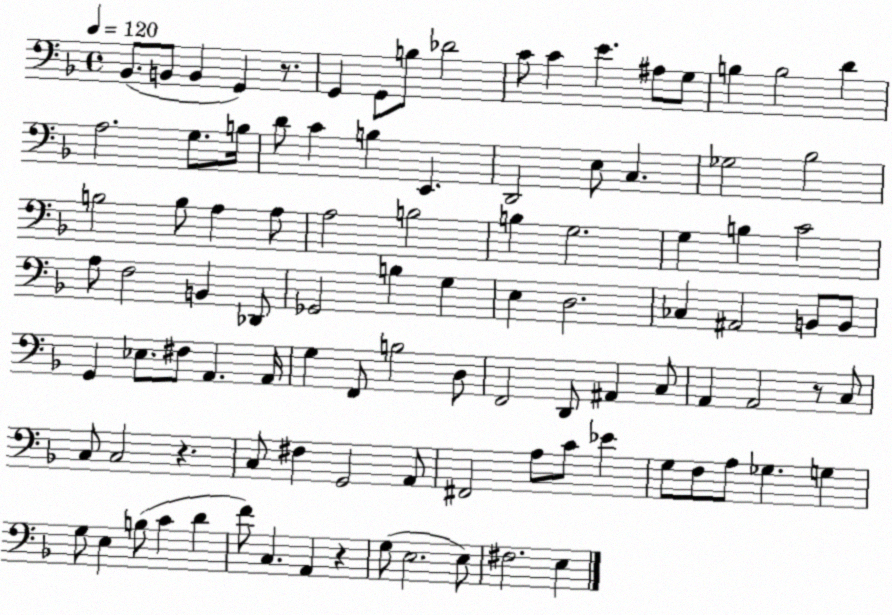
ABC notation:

X:1
T:
M:C
L:1/8
Q:1/4=120
K:F clef=bass
(B,,3/2 =B,, =B,,2 G,,2) z3/2 | G,,2 G,, =B, _D4 | C C2 E3 ^A, G, | =B,2 =B,4 D2 |
A,6 G,3/2 =B,/2 | D C2 =B,2 E,,3 | D,,4 E, C,3 | _G,4 B,4 |
=B,4 =B, A,2 A, | A,4 =B,4 | =B,2 G,6 | G,2 =B,2 C4 |
A, F,4 =B,,2 _D,, | _G,,4 =B,2 =G,2 | E,2 D,6 | _C,2 ^A,,4 =B,, =B,, |
G,,2 _E,3/2 ^F, A,,3 A,,/2 | G,2 F,, =B,4 D, | F,,4 D,, ^A,,2 C, | A,,2 A,,4 z C, |
C, C,4 z3 | C, ^F,2 G,,4 A,, | ^F,,4 A, C _E2 | G, F, A, _G,3 =G,2 |
G, E,2 (=B, C2 D2 | F) C,3 A,,2 z2 | (G, E,6 E,) | ^F,6 E,2 |]